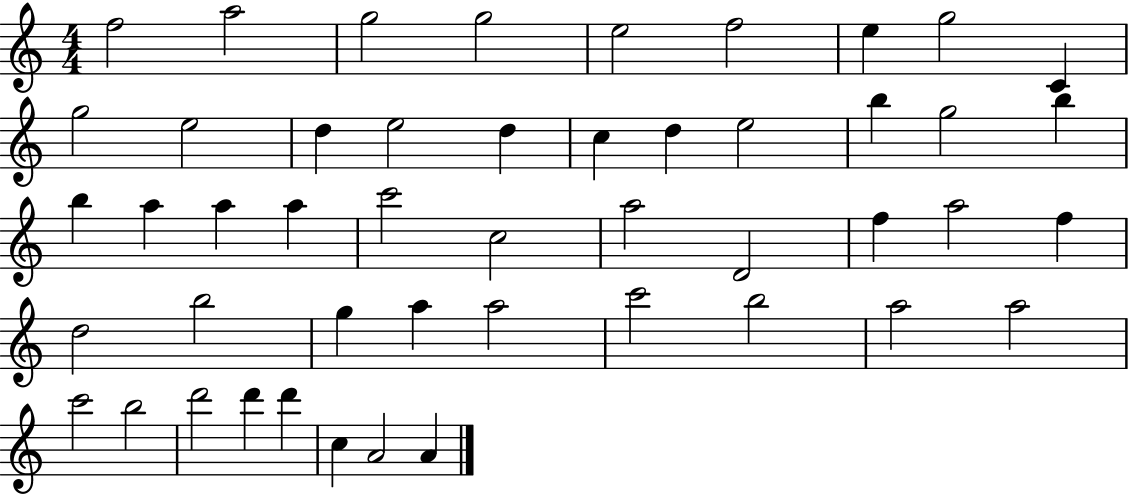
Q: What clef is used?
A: treble